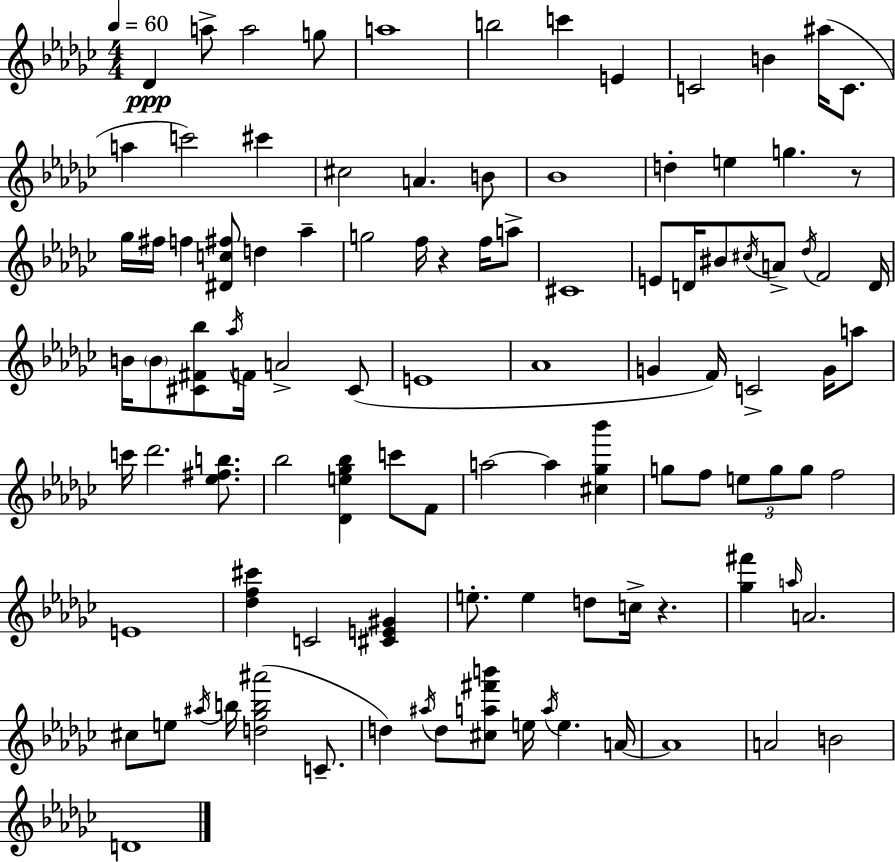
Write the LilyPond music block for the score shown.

{
  \clef treble
  \numericTimeSignature
  \time 4/4
  \key ees \minor
  \tempo 4 = 60
  des'4\ppp a''8-> a''2 g''8 | a''1 | b''2 c'''4 e'4 | c'2 b'4 ais''16( c'8. | \break a''4 c'''2) cis'''4 | cis''2 a'4. b'8 | bes'1 | d''4-. e''4 g''4. r8 | \break ges''16 fis''16 f''4 <dis' c'' fis''>8 d''4 aes''4-- | g''2 f''16 r4 f''16 a''8-> | cis'1 | e'8 d'16 bis'8 \acciaccatura { cis''16 } a'8-> \acciaccatura { des''16 } f'2 d'16 | \break b'16 \parenthesize b'8 <cis' fis' bes''>8 \acciaccatura { aes''16 } f'16 a'2-> cis'8( | e'1 | aes'1 | g'4 f'16) c'2-> g'16 a''8 | \break c'''16 des'''2. <ees'' fis'' b''>8. | bes''2 <des' e'' ges'' bes''>4 c'''8 f'8 | a''2~ a''4 <cis'' ges'' bes'''>4 | g''8 f''8 \tuplet 3/2 { e''8 g''8 g''8 } f''2 | \break e'1 | <des'' f'' cis'''>4 c'2 <cis' e' gis'>4 | e''8.-. e''4 d''8 c''16-> r4. | <ges'' fis'''>4 \grace { a''16 } a'2. | \break cis''8 e''8 \acciaccatura { ais''16 } b''16 <d'' ges'' b'' ais'''>2( c'8.-- | d''4) \acciaccatura { ais''16 } d''8 <cis'' a'' fis''' b'''>8 e''16 \acciaccatura { a''16 } e''4. a'16~ | a'1 | a'2 b'2 | \break d'1 | \bar "|."
}